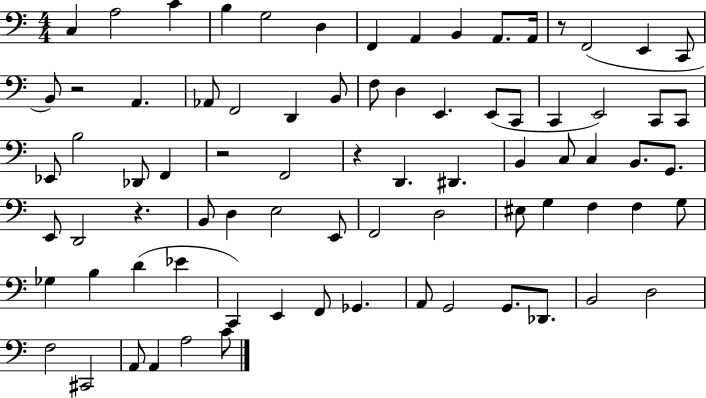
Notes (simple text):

C3/q A3/h C4/q B3/q G3/h D3/q F2/q A2/q B2/q A2/e. A2/s R/e F2/h E2/q C2/e B2/e R/h A2/q. Ab2/e F2/h D2/q B2/e F3/e D3/q E2/q. E2/e C2/e C2/q E2/h C2/e C2/e Eb2/e B3/h Db2/e F2/q R/h F2/h R/q D2/q. D#2/q. B2/q C3/e C3/q B2/e. G2/e. E2/e D2/h R/q. B2/e D3/q E3/h E2/e F2/h D3/h E#3/e G3/q F3/q F3/q G3/e Gb3/q B3/q D4/q Eb4/q C2/q E2/q F2/e Gb2/q. A2/e G2/h G2/e. Db2/e. B2/h D3/h F3/h C#2/h A2/e A2/q A3/h C4/e